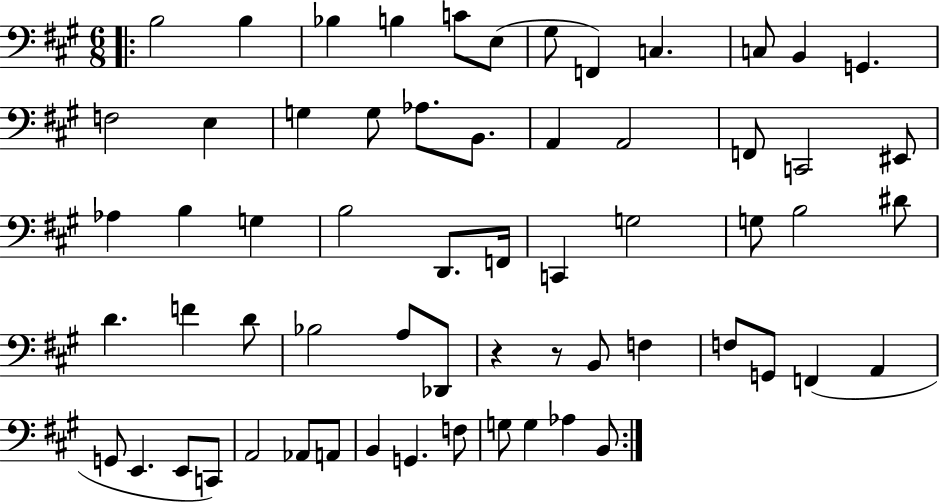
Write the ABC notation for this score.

X:1
T:
M:6/8
L:1/8
K:A clef=bass
|: B,4 B,2 | _B,2 =B,2 =C (E, | G, =F,,2) =C,3 | =C, B,,2 =G,,3 |
=F,4 E,2 | =G,2 =G, _A,3/2 B,,3/2 | A,,2 A,,4 | =F,, =C,,4 ^E,, |
_A,2 B,2 =G,2 | B,4 D,,3/2 =F,,/2 | =C,,2 =G,4 | =G, B,4 ^D |
D3 =F2 D | _B,4 A, _D,, | z2 z B,, =F,2 | =F, =G,, (=F,,2 A,,2 |
=G,, E,,3 E,, =C,,) | A,,4 _A,, =A,, | B,,2 =G,,3 =F, | =G, =G,2 _A,2 B,, :|